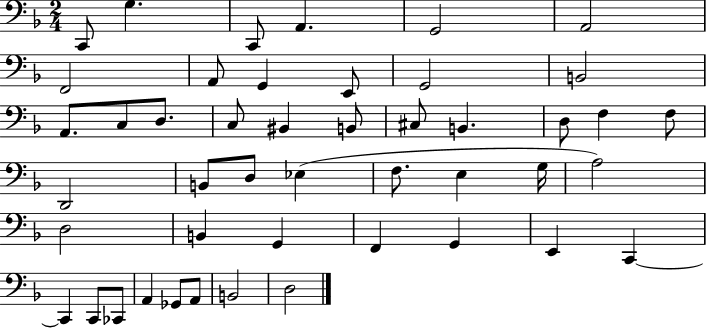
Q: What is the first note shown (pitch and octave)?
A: C2